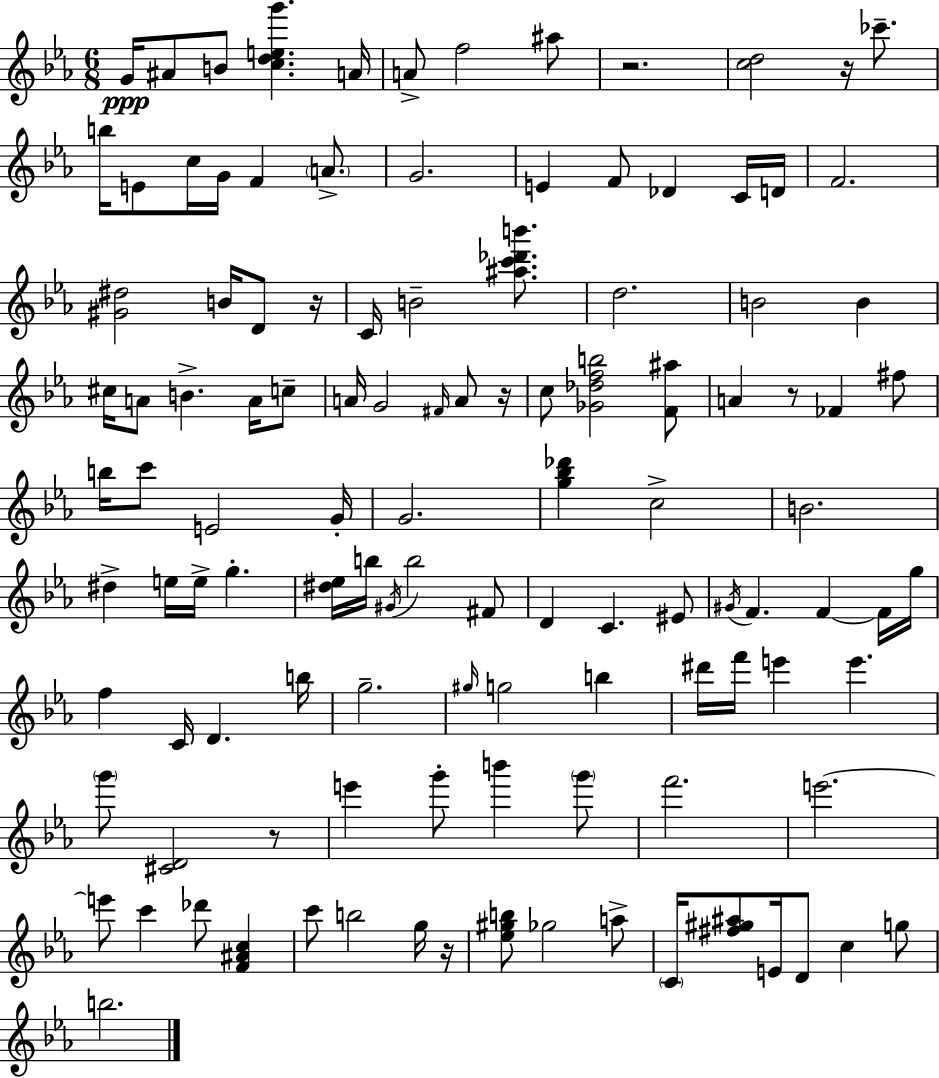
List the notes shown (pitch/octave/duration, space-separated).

G4/s A#4/e B4/e [C5,D5,E5,G6]/q. A4/s A4/e F5/h A#5/e R/h. [C5,D5]/h R/s Cb6/e. B5/s E4/e C5/s G4/s F4/q A4/e. G4/h. E4/q F4/e Db4/q C4/s D4/s F4/h. [G#4,D#5]/h B4/s D4/e R/s C4/s B4/h [A#5,C6,Db6,B6]/e. D5/h. B4/h B4/q C#5/s A4/e B4/q. A4/s C5/e A4/s G4/h {F#4/s} A4/e R/s C5/e [Gb4,Db5,F5,B5]/h [F4,A#5]/e A4/q R/e Fb4/q F#5/e B5/s C6/e E4/h G4/s G4/h. [G5,Bb5,Db6]/q C5/h B4/h. D#5/q E5/s E5/s G5/q. [D#5,Eb5]/s B5/s {G#4/s} B5/h F#4/e D4/q C4/q. E#4/e {G#4/s} F4/q. F4/q F4/s G5/s F5/q C4/s D4/q. B5/s G5/h. {G#5/s} G5/h B5/q D#6/s F6/s E6/q E6/q. G6/e [C#4,D4]/h R/e E6/q G6/e B6/q G6/e F6/h. E6/h. E6/e C6/q Db6/e [F4,A#4,C5]/q C6/e B5/h G5/s R/s [Eb5,G#5,B5]/e Gb5/h A5/e C4/s [F#5,G#5,A#5]/e E4/s D4/e C5/q G5/e B5/h.